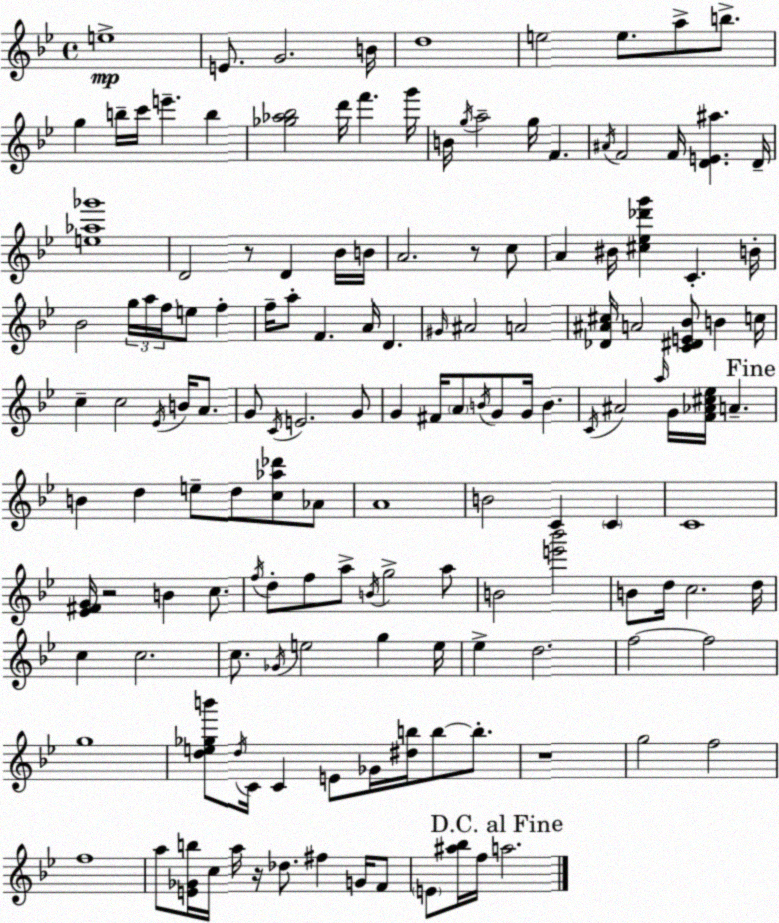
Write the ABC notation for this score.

X:1
T:
M:C
L:1/8
K:Gm
!mp!!accent!=e8 | =E3/2 G6 =B/2 | d8 | =e4 =e3/2 !accent!a !accent!=b3/2 |
g2 !tenuto!=b/2 c'/2 !tenuto!=e'3 =b2 | [_g_ab]4 d'/2 f'3 =g'/2 | =B/2 {/g/2} !tenuto!a4 g/2 F3 | {/^A/2} F4 F/2 [D=E^a]3 !tenuto!D/2 |
[=e_a_g']8 | D4 z D2 B/2 =B/2 | A6 z c | A2 ^B/2 [^ce_d'g']2 .=C3 .=B/2 |
B4 (3g/2 a/2 f/2 =e .f2 | !tenuto!f/2 .a F3 A/2 D3 | {^G/2} ^A4 =A4 | [_D^A^c]/2 =A4 [=C^D=EB] =B2 =c/2 |
!tenuto!c2 c4 {/E/2} =B/2 A3/2 | G {/C/2} =E6 G | G2 ^F/2 A {/=B/2} G G/2 =B3 | {/C/2} ^A4 {=a/2} G/2 [F_A^ce]/2 !tenuto!=A3 "^Fine"|
=B2 d2 !tenuto!=e d [c_a_d'] _A | A8 | =B4 C2 C2 | C8 |
[E^FG]/2 z4 =B2 c3/2 | {/f/2} .d f !accent!a {/=B/2} !accent!g4 a | =B4 [=e'_b']4 | =B d/2 c6 d/2 |
c2 c6 | c3/2 {/_G/2} =e4 =g2 =e/2 | !accent!e2 d6 | f4- f4 |
g8 | [d=e_g=b'] {/d/2} C/2 C2 =E _G/2 [^d=b]/2 =b- .=b3/2 | z8 | g4 f4 |
f8 | a [=E_G=b]/2 c/2 a/2 z/2 _d3/2 ^f2 =G/2 =F | =E [^ab]/2 f/2 =a6 "^D.C. al Fine"|]